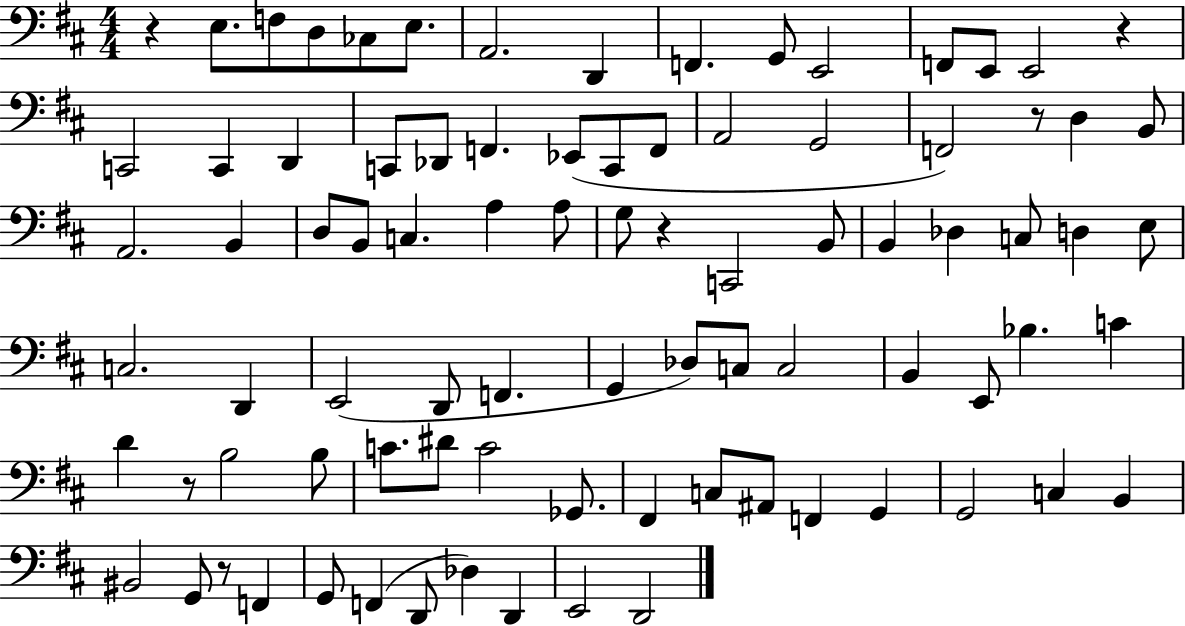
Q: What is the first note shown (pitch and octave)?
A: E3